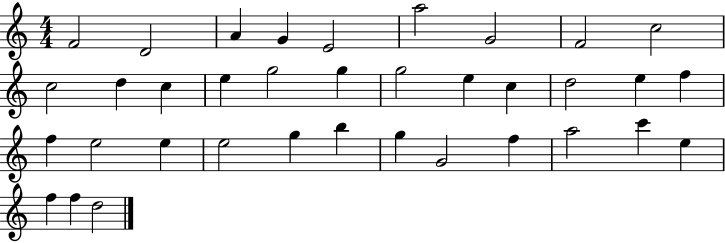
F4/h D4/h A4/q G4/q E4/h A5/h G4/h F4/h C5/h C5/h D5/q C5/q E5/q G5/h G5/q G5/h E5/q C5/q D5/h E5/q F5/q F5/q E5/h E5/q E5/h G5/q B5/q G5/q G4/h F5/q A5/h C6/q E5/q F5/q F5/q D5/h